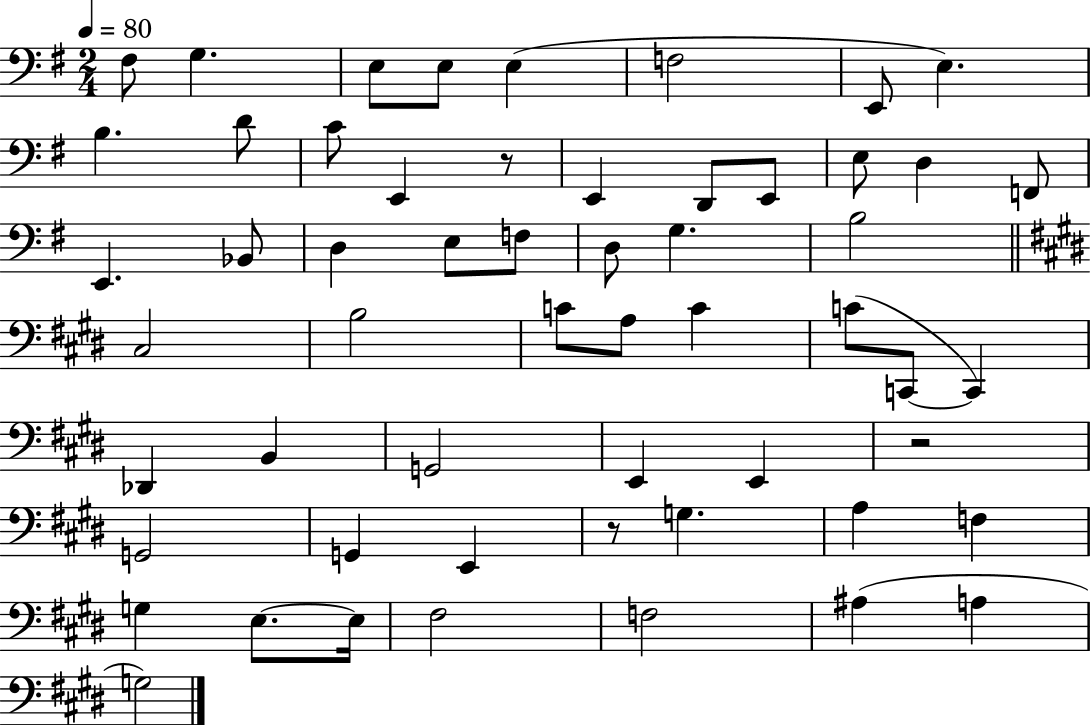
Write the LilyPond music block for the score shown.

{
  \clef bass
  \numericTimeSignature
  \time 2/4
  \key g \major
  \tempo 4 = 80
  fis8 g4. | e8 e8 e4( | f2 | e,8 e4.) | \break b4. d'8 | c'8 e,4 r8 | e,4 d,8 e,8 | e8 d4 f,8 | \break e,4. bes,8 | d4 e8 f8 | d8 g4. | b2 | \break \bar "||" \break \key e \major cis2 | b2 | c'8 a8 c'4 | c'8( c,8~ c,4) | \break des,4 b,4 | g,2 | e,4 e,4 | r2 | \break g,2 | g,4 e,4 | r8 g4. | a4 f4 | \break g4 e8.~ e16 | fis2 | f2 | ais4( a4 | \break g2) | \bar "|."
}